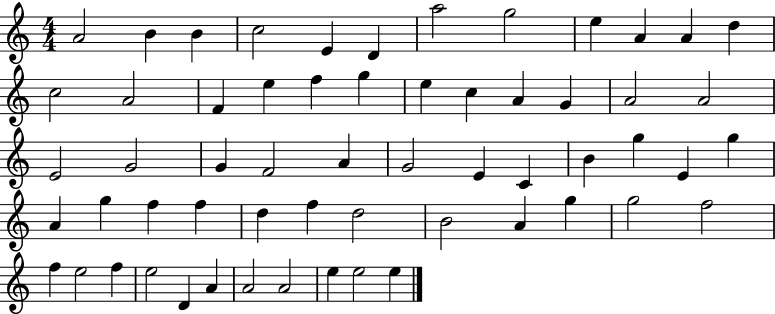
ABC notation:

X:1
T:
M:4/4
L:1/8
K:C
A4 B2 B2 | c4 E2 D2 | a4 g4 | e2 A2 A2 d2 |
c4 A4 | F2 e2 f2 g2 | e2 c2 A2 G2 | A4 A4 |
E4 G4 | G2 F4 A2 | G4 E2 C2 | B2 g2 E2 g2 |
A2 g2 f2 f2 | d2 f2 d4 | B4 A2 g2 | g4 f4 |
f2 e4 f2 | e4 D2 A2 | A4 A4 | e2 e4 e2 |]